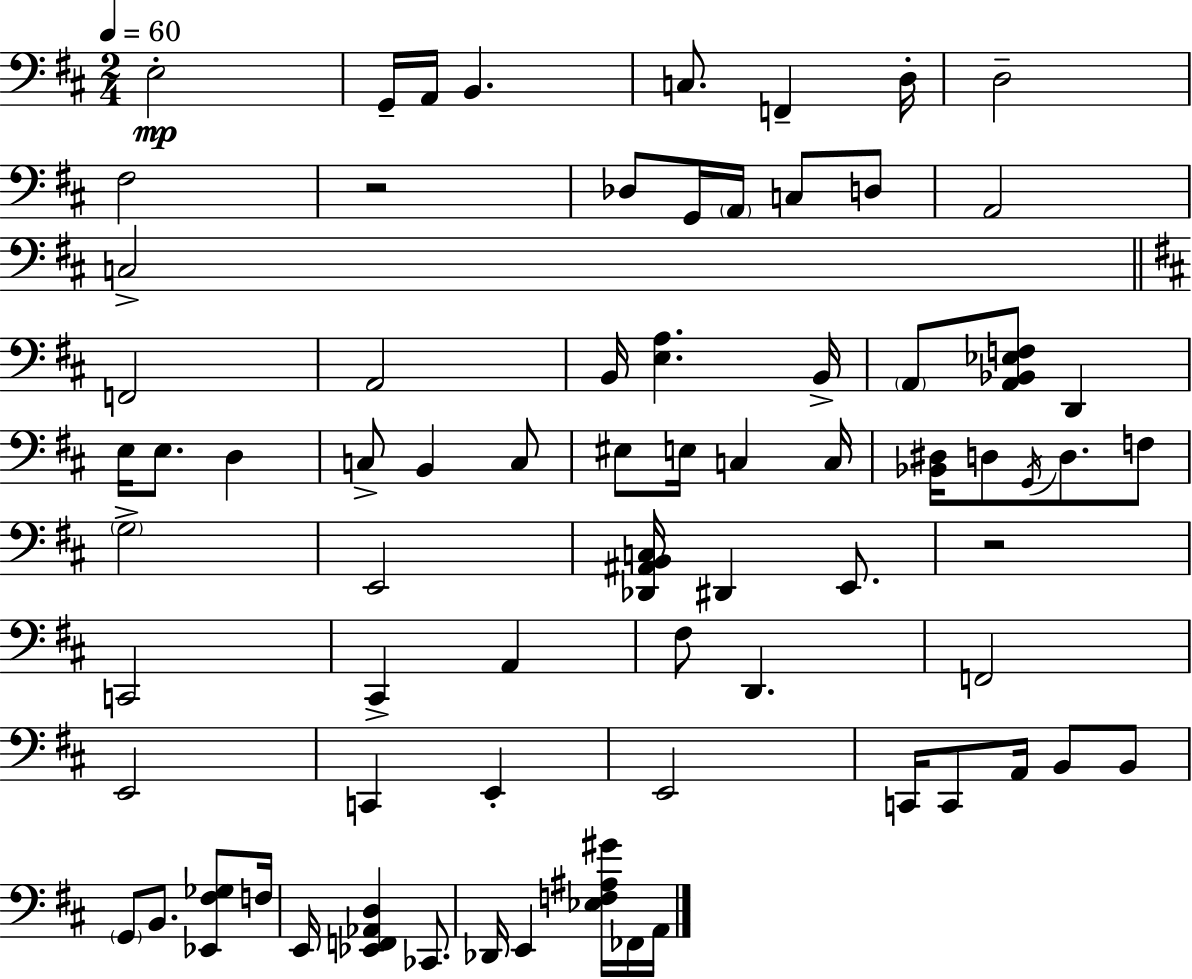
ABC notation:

X:1
T:
M:2/4
L:1/8
Q:1/4=60
K:D clef=bass
!mp!.E,4 | !tenuto!G,,/2 A,,/2 B,,3 | =C,3/2 !tenuto!=F,,2 .D,/2 | !tenuto!D,4 |
F,4 | z4 | _D, G,,/2 A,,/2 =C, =D, | A,,4 |
!accent!=C,4 ||
K:Bm clef=bass
=F,,4 | A,,4 | B,,/2 [E,A,]3 !accent!B,,/2 | A,, [A,,_B,,_E,=F,] D,,2 |
E,/2 E,3/2 D,2 | !accent!=C, B,,2 =C, | ^E, =E,/2 =C,2 =C,/2 | [_B,,^D,]/2 =D, {/G,,/2} =D,3/2 =F, |
!accent!G,4 | E,,4 | [_D,,^A,,B,,=C,]/2 ^D,,2 E,,3/2 | z4 |
=C,,4 | !accent!C,,2 A,,2 | F, D,,3 | =F,,4 |
E,,4 | =C,,2 .E,,2 | E,,4 | =C,,/2 =C,, A,,/2 B,, B,, |
G,, B,,3/2 [_E,,F,_G,] =F,/2 | E,,/2 [_E,,=F,,_A,,D,]2 _C,,3/2 | _D,,/2 E,,2 [_E,=F,^A,^G]/2 _F,,/2 =A,,/2 |]